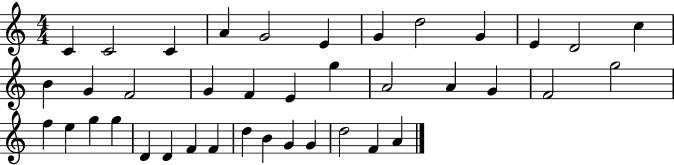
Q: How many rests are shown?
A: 0